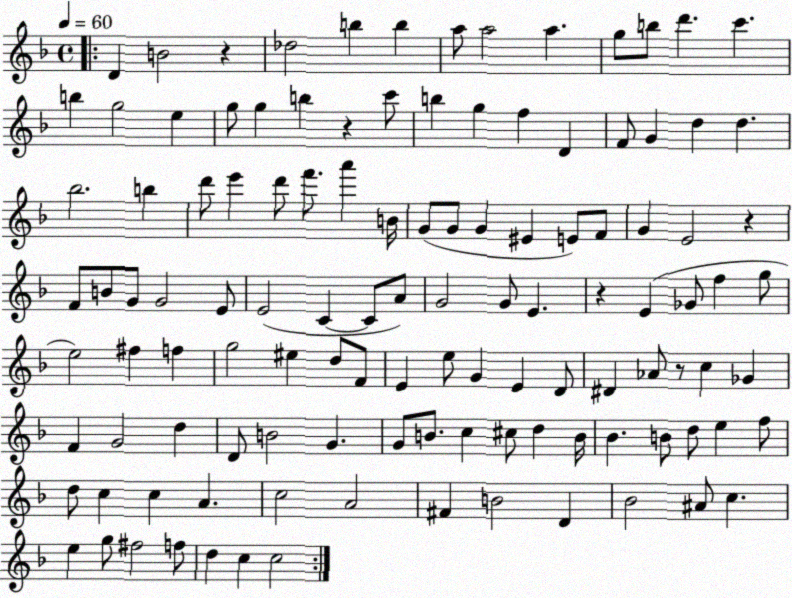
X:1
T:
M:C
L:1/8
Q:1/4=60
K:F
|: D2 =B4 z2 | _d4 =b2 =b2 | a a4 a3 | g =b d'3 c'3 |
=b2 g4 e2 | g g2 =b2 z2 c' | =b2 g2 f2 D2 | F G2 d2 d3 |
b6 =b2 | d' e'2 d' f'3/2 a'2 =B/2 | (G G G2 ^E2 =E) F | G2 E4 z2 |
F =B G G4 E | (E4 C2- C A) | G4 G E3 | z2 (E2 _G f2 =g |
e4) ^f2 =f2 | g4 ^e2 d F | E2 e G2 E2 D | ^D2 _A z c2 _G2 |
F2 G4 d2 | D =B4 G3 | G =B3/2 c2 ^c d2 =B/2 | B3 =B d e2 f |
d c2 c2 A3 | c4 A4 | ^F2 =B4 D2 | B4 ^A c3 |
e2 g ^f4 =f | d2 c2 c4 :|